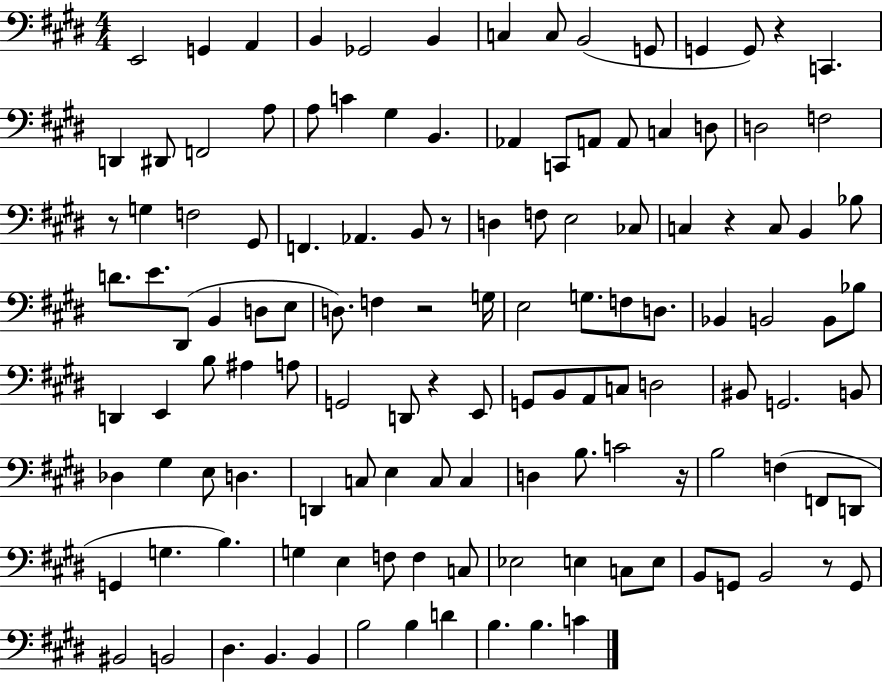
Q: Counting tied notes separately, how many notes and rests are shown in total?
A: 127